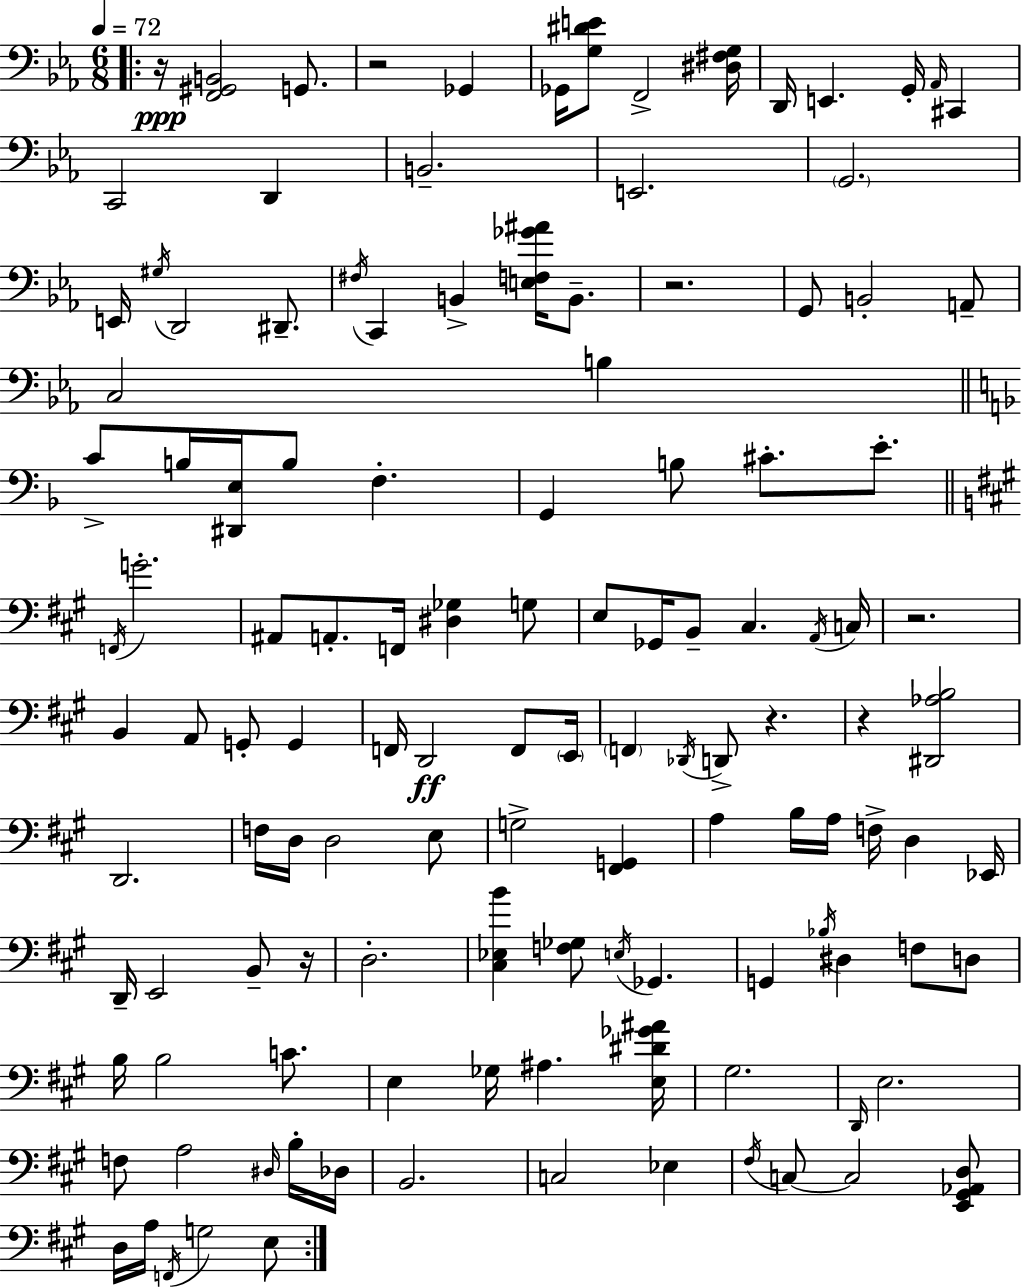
{
  \clef bass
  \numericTimeSignature
  \time 6/8
  \key ees \major
  \tempo 4 = 72
  \repeat volta 2 { \bar ".|:" r16\ppp <f, gis, b,>2 g,8. | r2 ges,4 | ges,16 <g dis' e'>8 f,2-> <dis fis g>16 | d,16 e,4. g,16-. \grace { aes,16 } cis,4 | \break c,2 d,4 | b,2.-- | e,2. | \parenthesize g,2. | \break e,16 \acciaccatura { gis16 } d,2 dis,8.-- | \acciaccatura { fis16 } c,4 b,4-> <e f ges' ais'>16 b,8.-- | r2. | g,8 b,2-. a,8-- | \break c2 b4 | \bar "||" \break \key d \minor c'8-> b16 <dis, e>16 b8 f4.-. | g,4 b8 cis'8.-. e'8.-. | \bar "||" \break \key a \major \acciaccatura { f,16 } g'2.-. | ais,8 a,8.-. f,16 <dis ges>4 g8 | e8 ges,16 b,8-- cis4. \acciaccatura { a,16 } c16 | r2. | \break b,4 a,8 g,8-. g,4 | f,16 d,2\ff f,8 \parenthesize e,16 | \parenthesize f,4 \acciaccatura { des,16 } d,8-> r4. | r4 <dis, aes b>2 | \break d,2. | f16 d16 d2 e8 | g2-> <fis, g,>4 | a4 b16 a16 f16-> d4 ees,16 | \break d,16-- e,2 b,8-- r16 | d2.-. | <cis ees b'>4 <f ges>8 \acciaccatura { e16 } ges,4. | g,4 \acciaccatura { bes16 } dis4 f8 d8 | \break b16 b2 c'8. | e4 ges16 ais4. <e dis' ges' ais'>16 | gis2. | \grace { d,16 } e2. | \break f8 a2 \grace { dis16 } b16-. des16 | b,2. | c2 ees4 | \acciaccatura { fis16 } c8~ c2 <e, gis, aes, d>8 | \break d16 a16 \acciaccatura { f,16 } g2 e8 | }
}